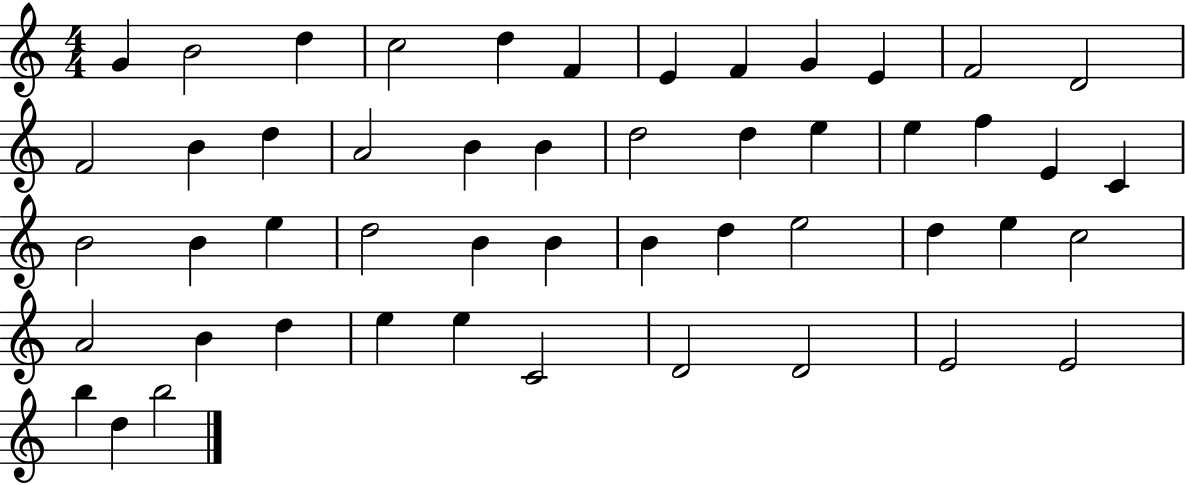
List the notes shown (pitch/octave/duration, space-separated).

G4/q B4/h D5/q C5/h D5/q F4/q E4/q F4/q G4/q E4/q F4/h D4/h F4/h B4/q D5/q A4/h B4/q B4/q D5/h D5/q E5/q E5/q F5/q E4/q C4/q B4/h B4/q E5/q D5/h B4/q B4/q B4/q D5/q E5/h D5/q E5/q C5/h A4/h B4/q D5/q E5/q E5/q C4/h D4/h D4/h E4/h E4/h B5/q D5/q B5/h